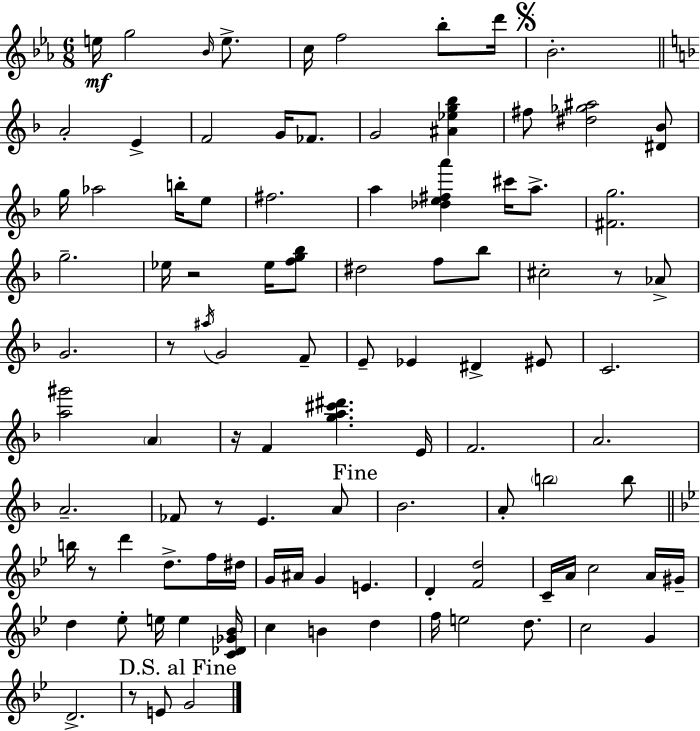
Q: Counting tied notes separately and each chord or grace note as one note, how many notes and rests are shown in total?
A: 101